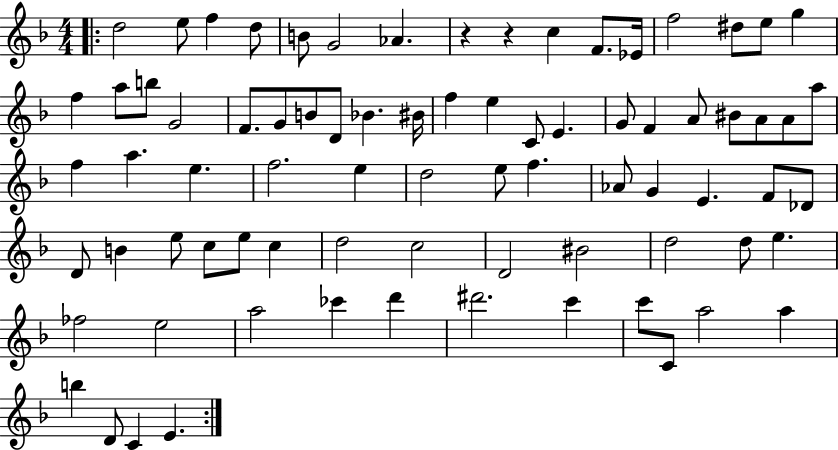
{
  \clef treble
  \numericTimeSignature
  \time 4/4
  \key f \major
  \repeat volta 2 { \bar ".|:" d''2 e''8 f''4 d''8 | b'8 g'2 aes'4. | r4 r4 c''4 f'8. ees'16 | f''2 dis''8 e''8 g''4 | \break f''4 a''8 b''8 g'2 | f'8. g'8 b'8 d'8 bes'4. bis'16 | f''4 e''4 c'8 e'4. | g'8 f'4 a'8 bis'8 a'8 a'8 a''8 | \break f''4 a''4. e''4. | f''2. e''4 | d''2 e''8 f''4. | aes'8 g'4 e'4. f'8 des'8 | \break d'8 b'4 e''8 c''8 e''8 c''4 | d''2 c''2 | d'2 bis'2 | d''2 d''8 e''4. | \break fes''2 e''2 | a''2 ces'''4 d'''4 | dis'''2. c'''4 | c'''8 c'8 a''2 a''4 | \break b''4 d'8 c'4 e'4. | }
}